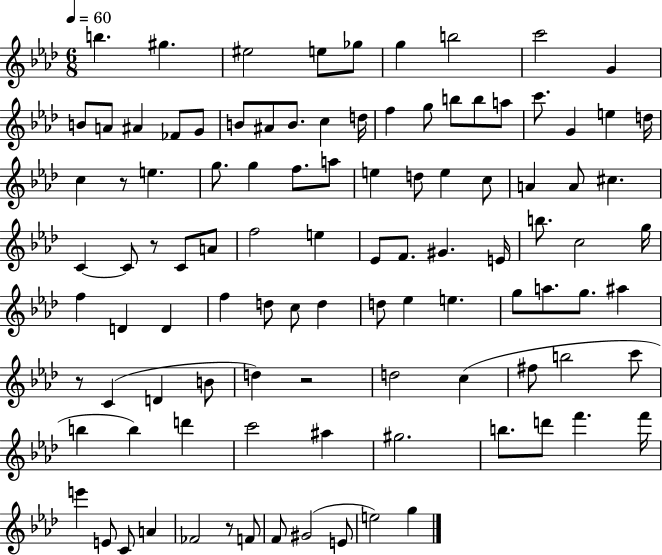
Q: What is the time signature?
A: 6/8